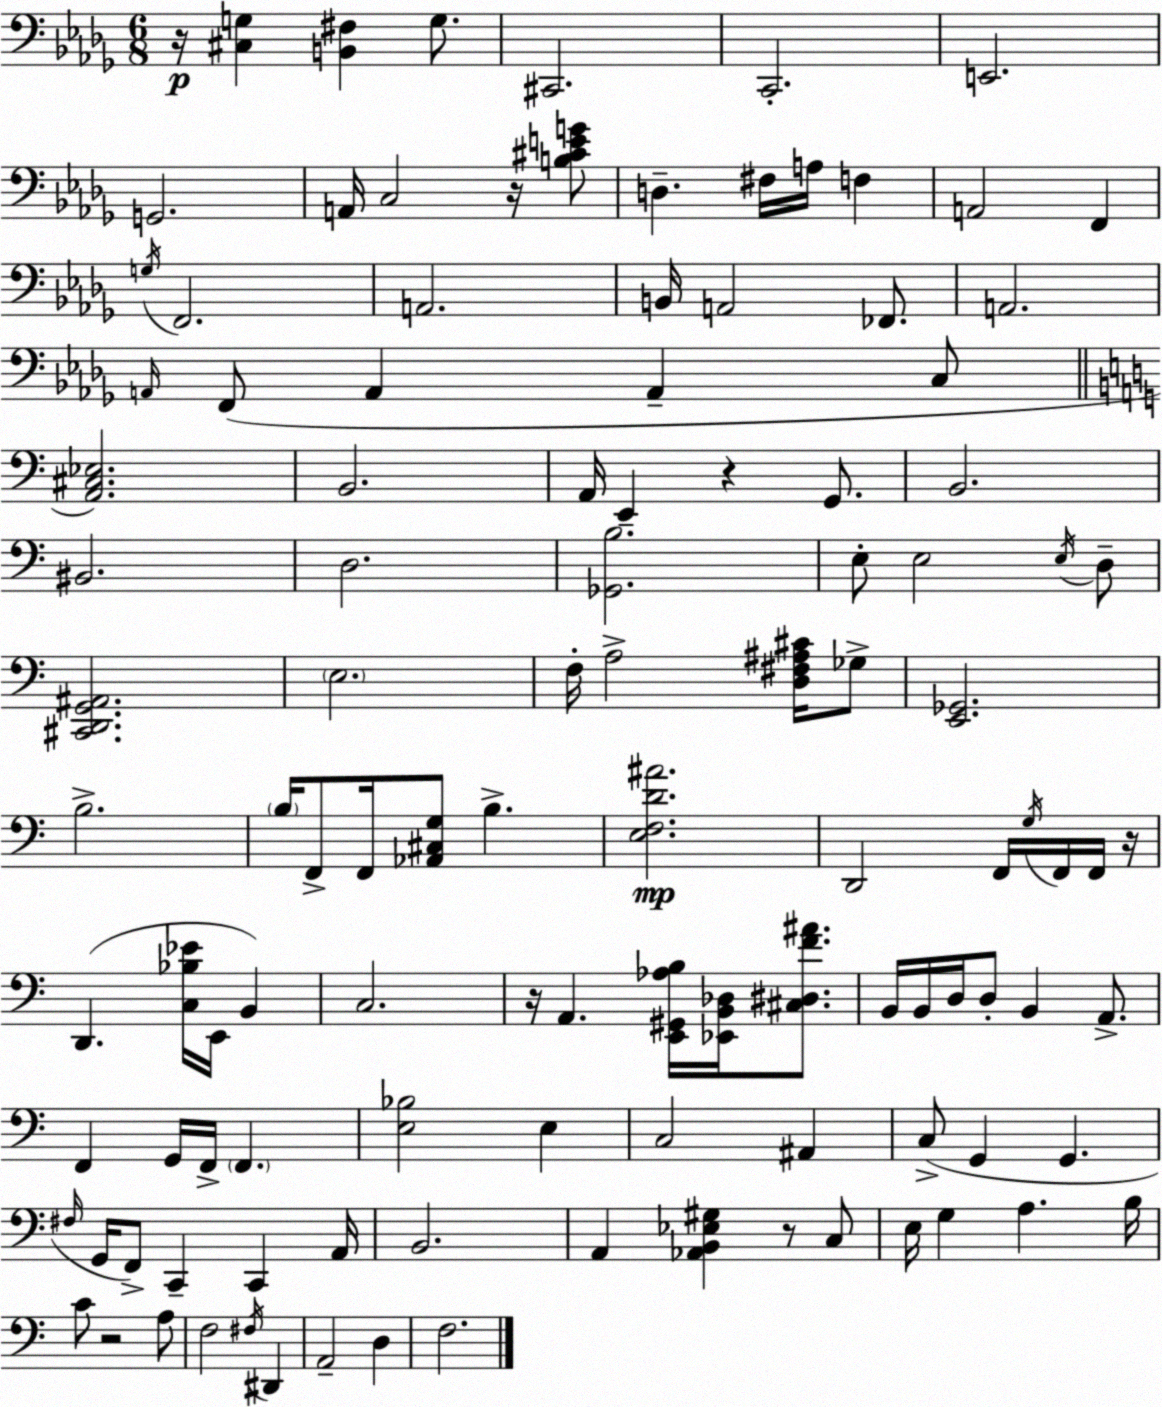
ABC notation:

X:1
T:
M:6/8
L:1/8
K:Bbm clef=bass
!p!z/2 [^C,=G,]2 [=B,,^F,]2 =G,3/2 | ^C,,6 | .C,,6 | =E,,6 |
=G,,6 | =A,,/2 C,4 z/2 [=B,^C=E=G] | !tenuto!=D,3 ^F,/2 =A,/2 =F,2 | =A,,4 F,,2 |
{/=G,/2} F,,6 | =A,,6 | =B,,/2 =A,,4 _F,,3/2 | =A,,6 |
{=A,,/2} (F,, =A,,2 !tenuto!=A,,2 C, ||
K:C clef=bass
[A,,^C,_E,]6) | B,,6 | A,,/2 !tenuto!E,,2 z2 G,,3/2 | B,,6 |
^B,,6 | D,6 | [_G,,B,]6 | .E, E,4 {/E,/2} !tenuto!D, |
[^C,,D,,G,,^A,,]6 | E,6 | .F,/2 !accent!A,4 [D,^F,^A,^C]/2 !accent!_G, | [E,,_G,,]6 |
!accent!B,6 | B,/2 !accent!F,, F,,/2 [_A,,^C,G,] !accent!B,3 | !mp![E,F,D^A]6 | D,,4 F,,/2 {/G,/2} F,,/2 F,,/2 z/2 |
(D,,3 [C,_B,_E]/2 =E,,/2 =B,,2) | C,6 | z/2 A,,3 [E,,^G,,_A,B,]/2 [_E,,B,,_D,]/2 [^C,^D,F^A]3/2 | B,,/2 B,,/2 D,/2 .D, B,,2 !accent!A,,3/2 |
F,,2 G,,/2 !accent!F,,/2 F,,3 | [E,_B,]4 E,2 | C,4 ^A,,2 | (!accent!C, G,,2 G,,3 |
{^F,/2} G,,/2 !accent!=F,,) !tenuto!C,,2 C,,2 A,,/2 | B,,6 | A,,2 [_A,,B,,_E,^G,]2 z C, | E,/2 G,2 A,3 B,/2 |
C z4 A, | F,4 {/^F,/2} ^D,,2 | !tenuto!A,,4 D,2 | F,6 |]